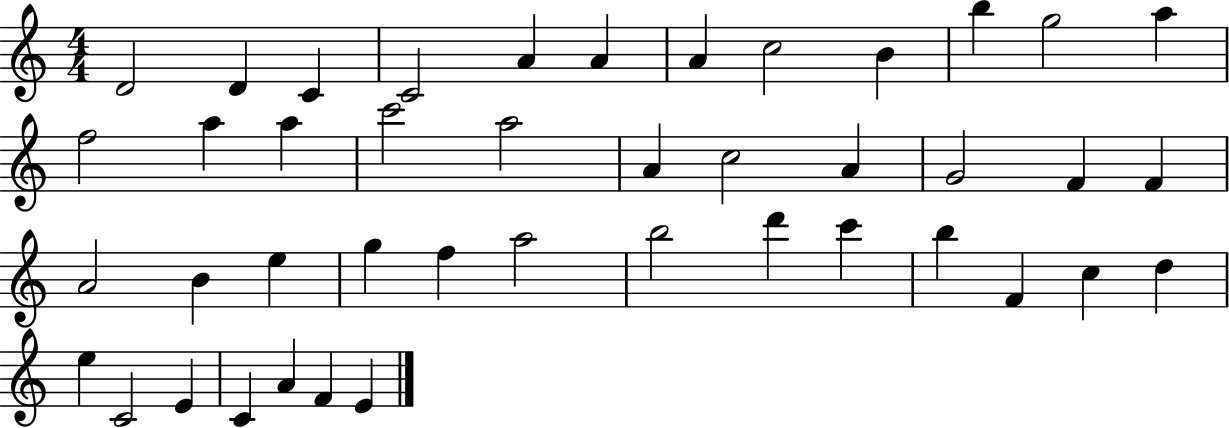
D4/h D4/q C4/q C4/h A4/q A4/q A4/q C5/h B4/q B5/q G5/h A5/q F5/h A5/q A5/q C6/h A5/h A4/q C5/h A4/q G4/h F4/q F4/q A4/h B4/q E5/q G5/q F5/q A5/h B5/h D6/q C6/q B5/q F4/q C5/q D5/q E5/q C4/h E4/q C4/q A4/q F4/q E4/q